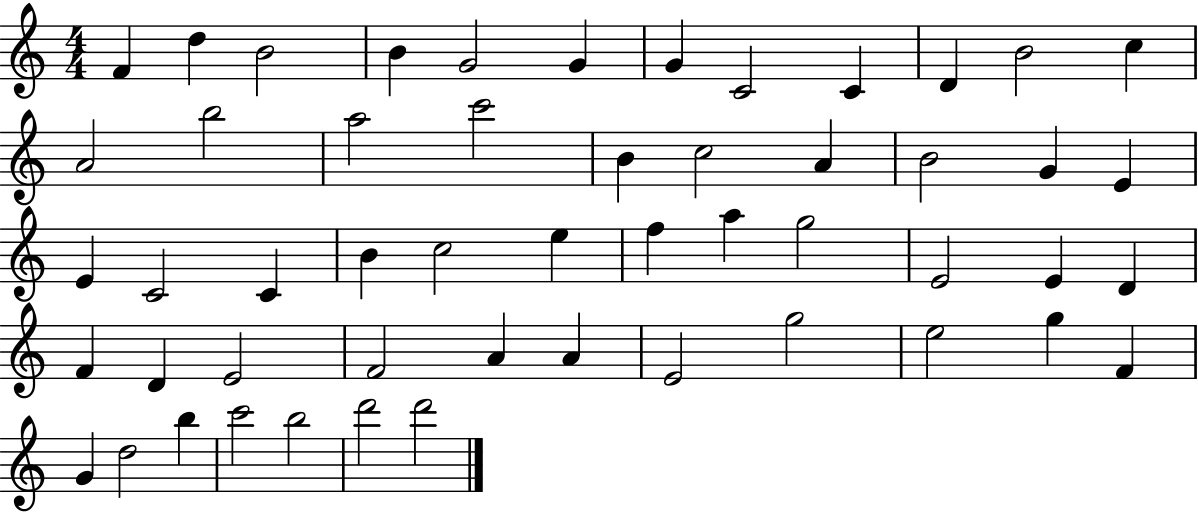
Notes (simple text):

F4/q D5/q B4/h B4/q G4/h G4/q G4/q C4/h C4/q D4/q B4/h C5/q A4/h B5/h A5/h C6/h B4/q C5/h A4/q B4/h G4/q E4/q E4/q C4/h C4/q B4/q C5/h E5/q F5/q A5/q G5/h E4/h E4/q D4/q F4/q D4/q E4/h F4/h A4/q A4/q E4/h G5/h E5/h G5/q F4/q G4/q D5/h B5/q C6/h B5/h D6/h D6/h